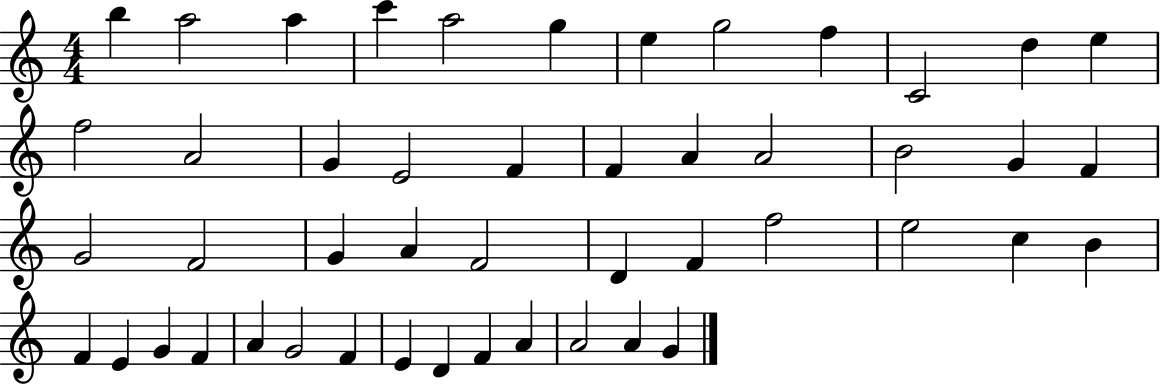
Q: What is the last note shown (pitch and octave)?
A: G4